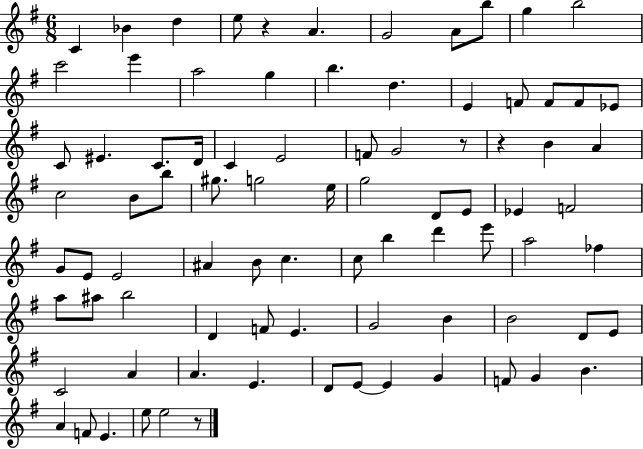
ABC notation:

X:1
T:
M:6/8
L:1/8
K:G
C2 _B2 d2 | e z2 A3 | G4 A b | g2 b4 |
c'4 e'2 | a4 g2 | b3 d3 | E2 =F =F =F _E |
C ^E3 C3/2 D/2 | C2 E4 | =F G4 z | z2 B2 A2 |
c4 B b | ^g3/2 =g4 e/2 | g4 D E | _E2 =F4 |
G E E4 | ^A2 B c3 | c b2 d'2 e' | a4 _f2 |
a ^a b4 | D2 =F E3 | G4 B2 | B4 D E |
C4 A2 | A3 E3 | D E- E2 G2 | =F G2 B3 |
A2 =F E3 | e e4 z |]